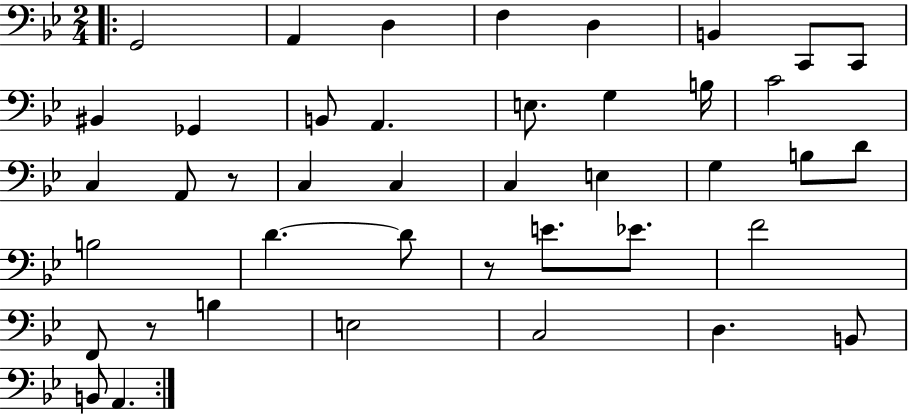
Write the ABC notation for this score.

X:1
T:
M:2/4
L:1/8
K:Bb clef=bass
|: G,,4 | A,,2 D,2 | F,2 D,2 | =B,,2 C,, C,, |
^B,,2 _G,,2 | =B,, A,,3 | =E,3/2 G,2 =B,/2 | C4 |
C,2 A,, z | C,2 C,2 | C,2 =E,2 | G,2 =B, D |
=B,4 | D3- D | z =E3/2 _E3/2 | F4 |
F,, z =B,2 | =E,4 | C,4 | D,3 =B,, |
=B,, A,,3 :|